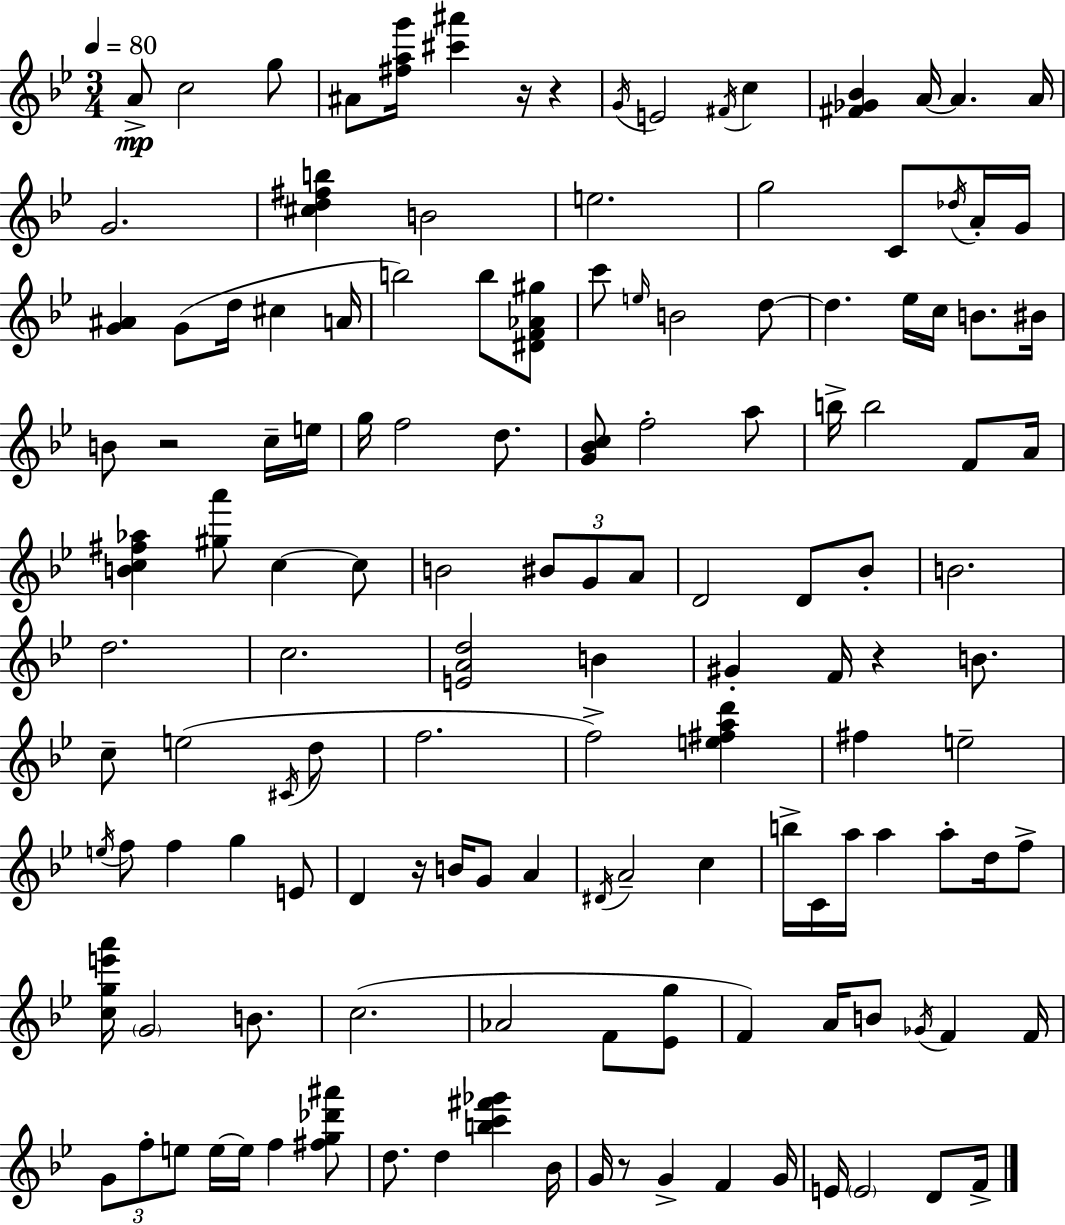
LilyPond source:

{
  \clef treble
  \numericTimeSignature
  \time 3/4
  \key g \minor
  \tempo 4 = 80
  a'8->\mp c''2 g''8 | ais'8 <fis'' a'' g'''>16 <cis''' ais'''>4 r16 r4 | \acciaccatura { g'16 } e'2 \acciaccatura { fis'16 } c''4 | <fis' ges' bes'>4 a'16~ a'4. a'16 | \break g'2. | <cis'' d'' fis'' b''>4 b'2 | e''2. | g''2 c'8 \acciaccatura { des''16 } a'16-. g'16 | \break <g' ais'>4 g'8( d''16 cis''4 a'16 | b''2) b''8 <dis' f' aes' gis''>8 | c'''8 \grace { e''16 } b'2 d''8~ | d''4. ees''16 c''16 b'8. bis'16 | \break b'8 r2 c''16-- e''16 | g''16 f''2 d''8. | <g' bes' c''>8 f''2-. a''8 | b''16-> b''2 f'8 a'16 | \break <b' c'' fis'' aes''>4 <gis'' a'''>8 c''4~ c''8 | b'2 \tuplet 3/2 { bis'8 g'8 a'8 } | d'2 d'8 bes'8-. | b'2. | \break d''2. | c''2. | <e' a' d''>2 b'4 | gis'4-. f'16 r4 b'8. | \break c''8-- e''2( \acciaccatura { cis'16 } d''8 | f''2. | f''2->) <e'' fis'' a'' d'''>4 | fis''4 e''2-- | \break \acciaccatura { e''16 } f''8 f''4 g''4 e'8 | d'4 r16 b'16 g'8 a'4 | \acciaccatura { dis'16 } a'2-- c''4 | b''16-> c'16 a''16 a''4 a''8-. d''16 f''8-> | \break <c'' g'' e''' a'''>16 \parenthesize g'2 b'8. | c''2.( | aes'2 f'8 <ees' g''>8 | f'4) a'16 b'8 \acciaccatura { ges'16 } f'4 f'16 | \break \tuplet 3/2 { g'8 f''8-. e''8 } e''16~ e''16 f''4 <fis'' g'' des''' ais'''>8 | d''8. d''4 <b'' c''' fis''' ges'''>4 bes'16 | g'16 r8 g'4-> f'4 g'16 | e'16 \parenthesize e'2 d'8 f'16-> | \break \bar "|."
}